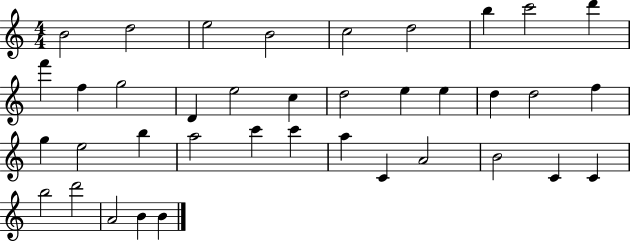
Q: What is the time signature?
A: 4/4